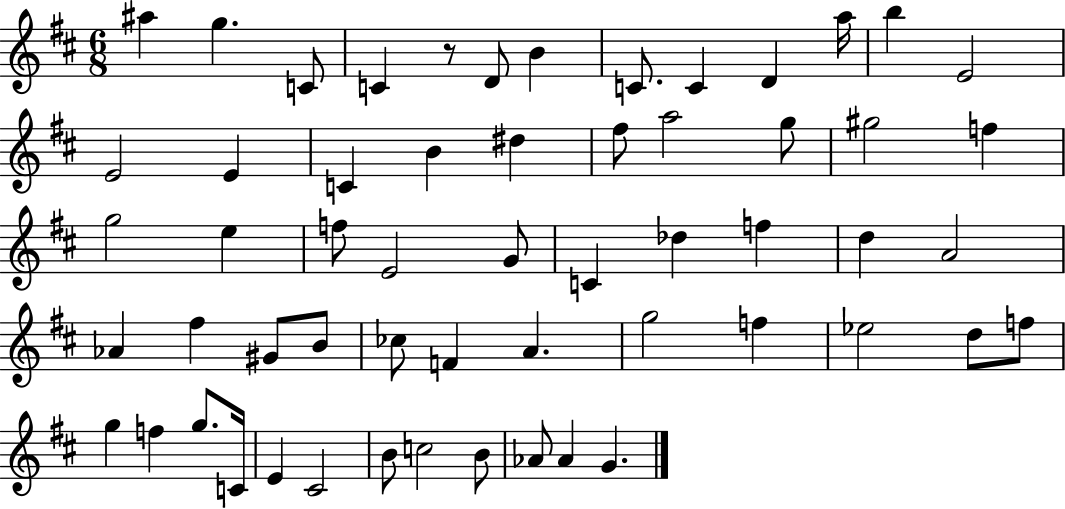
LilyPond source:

{
  \clef treble
  \numericTimeSignature
  \time 6/8
  \key d \major
  ais''4 g''4. c'8 | c'4 r8 d'8 b'4 | c'8. c'4 d'4 a''16 | b''4 e'2 | \break e'2 e'4 | c'4 b'4 dis''4 | fis''8 a''2 g''8 | gis''2 f''4 | \break g''2 e''4 | f''8 e'2 g'8 | c'4 des''4 f''4 | d''4 a'2 | \break aes'4 fis''4 gis'8 b'8 | ces''8 f'4 a'4. | g''2 f''4 | ees''2 d''8 f''8 | \break g''4 f''4 g''8. c'16 | e'4 cis'2 | b'8 c''2 b'8 | aes'8 aes'4 g'4. | \break \bar "|."
}